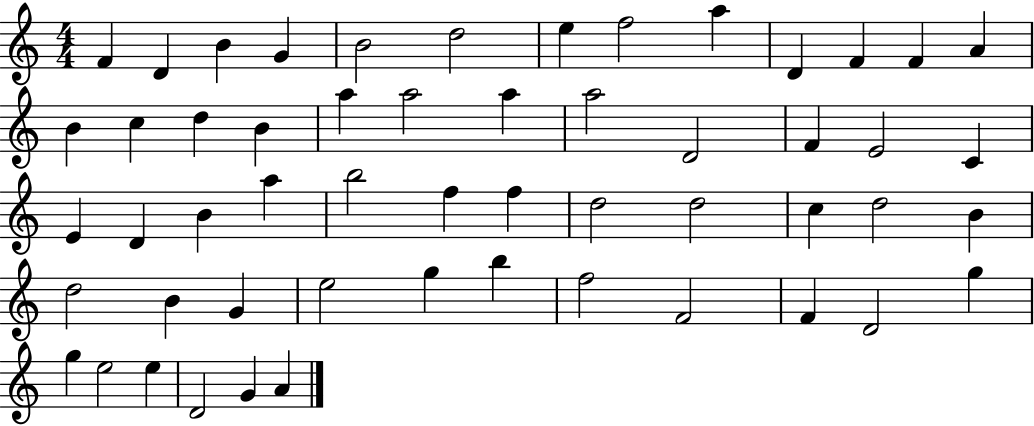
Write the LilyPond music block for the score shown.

{
  \clef treble
  \numericTimeSignature
  \time 4/4
  \key c \major
  f'4 d'4 b'4 g'4 | b'2 d''2 | e''4 f''2 a''4 | d'4 f'4 f'4 a'4 | \break b'4 c''4 d''4 b'4 | a''4 a''2 a''4 | a''2 d'2 | f'4 e'2 c'4 | \break e'4 d'4 b'4 a''4 | b''2 f''4 f''4 | d''2 d''2 | c''4 d''2 b'4 | \break d''2 b'4 g'4 | e''2 g''4 b''4 | f''2 f'2 | f'4 d'2 g''4 | \break g''4 e''2 e''4 | d'2 g'4 a'4 | \bar "|."
}